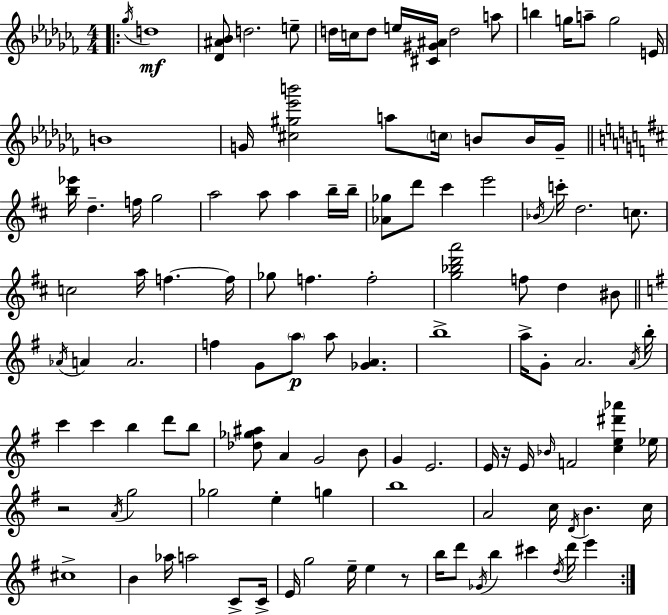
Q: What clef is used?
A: treble